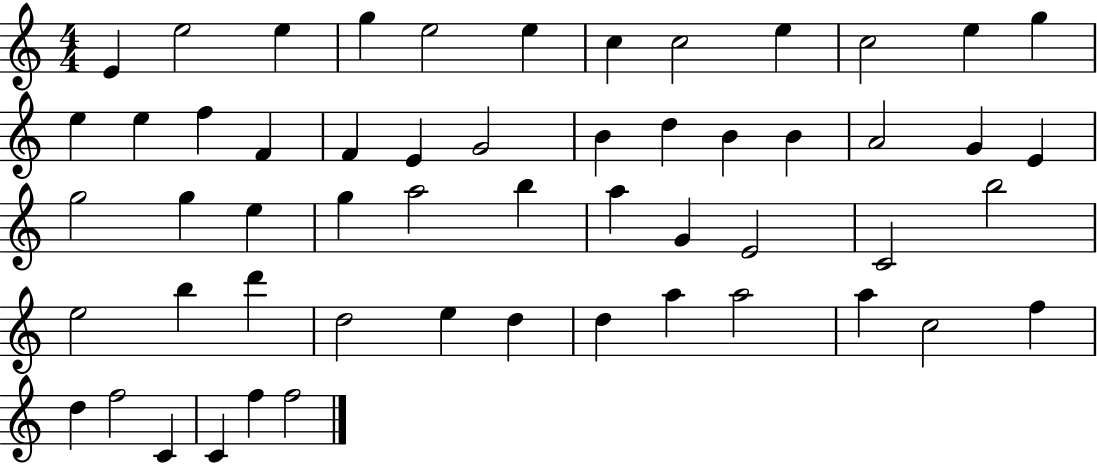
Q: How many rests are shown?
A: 0